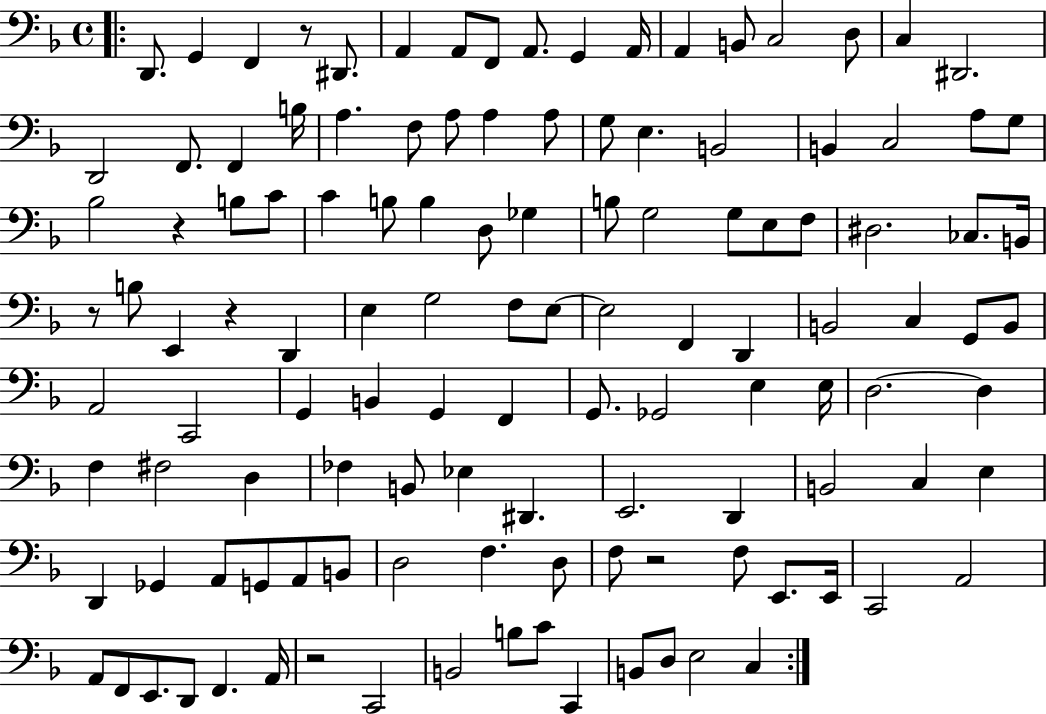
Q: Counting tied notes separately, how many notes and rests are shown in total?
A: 122